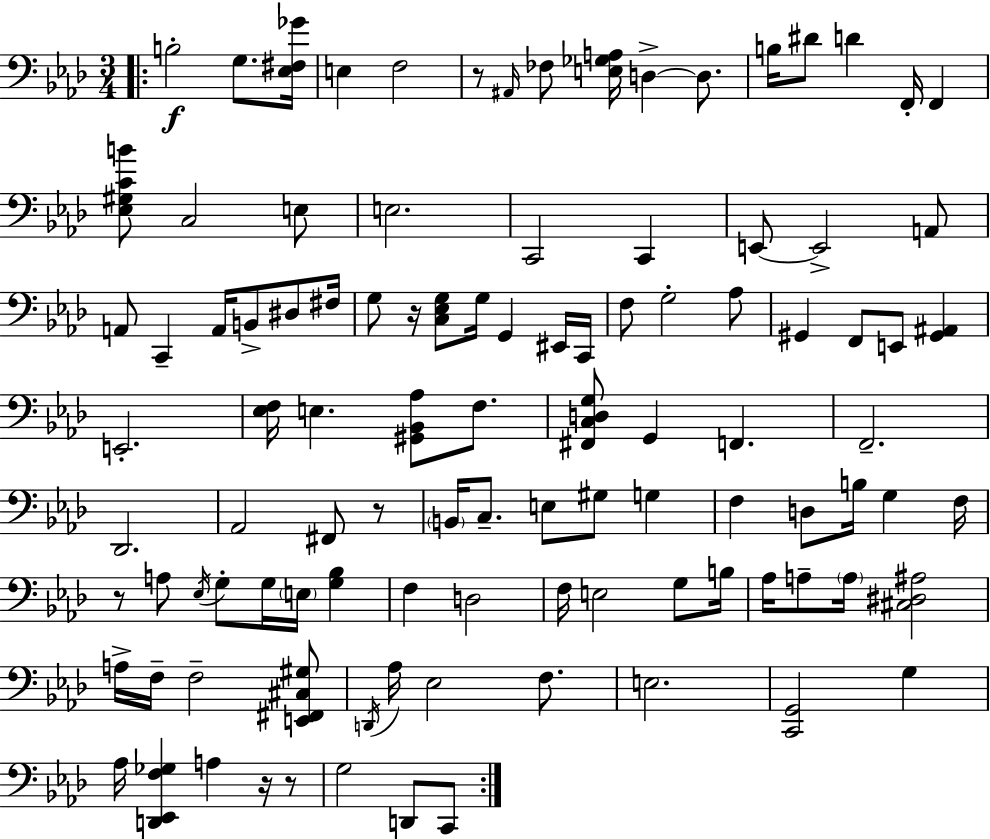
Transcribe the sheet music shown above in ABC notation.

X:1
T:
M:3/4
L:1/8
K:Ab clef=bass
|: !f!.=B,4 G,3/2 [E,^F,_G]/2 | =E,2 F,4 | z {^A,,/2} _F, [=E,_G,=A,]/2 !accent!=D,2- =D,3/2 | =B,/2 ^D =D2 .F,,/2 F,,2 |
[E,^G,C=B] C,4 =E, | =E,6 | C,,4 C,,2 | =E,,- !accent!=E,,4 =A,, |
=A,, !tenuto!C,,2 =A,,/2 !accent!=B,, ^D, ^F,/2 | G, z/2 [C,E,G,] G,/2 G,,2 ^E,,/2 C,,/2 | F, .G,4 A, | ^G,,2 F,, =E,, [^G,,^A,,]2 |
.=E,,6 | [E,F,]/2 =E,3 [^G,,B,,A,] F,3/2 | [^F,,C,=D,G,] G,,2 =F,,3 | !tenuto!F,,6 |
D,,6 | A,,4 ^F,, z | =B,,/2 !tenuto!C,3/2 =E, ^G, =G,2 | F,2 =D, =B,/2 G,2 F,/2 |
z =A, {/E,/2} .G, G,/2 =E,/2 [G,B,]2 | F,2 =D,4 | F,/2 =E,4 G, =B,/2 | A,/2 !tenuto!=A, =A,/2 [^C,^D,^A,]4 |
!accent!=A,/2 !tenuto!F,/2 !tenuto!F,4 [=E,,^F,,^C,^G,] | {/=D,,/2} A,/2 E,4 F,3/2 | =E,6 | [C,,G,,]4 G,2 |
A,/2 [=D,,E,,F,_G,]2 =A,2 z/2 z | G,4 =D,, C,, :|